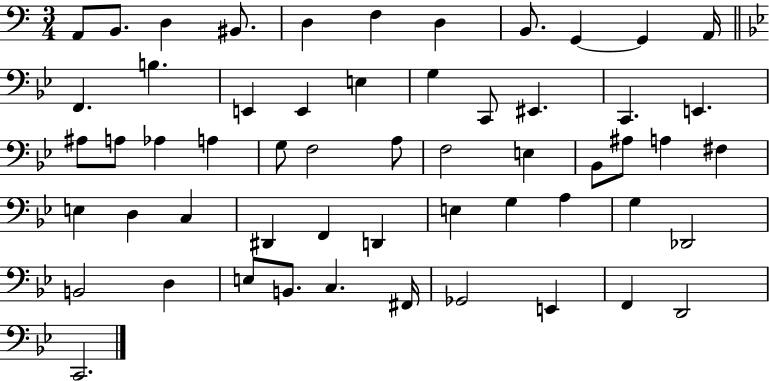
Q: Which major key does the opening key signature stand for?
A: C major